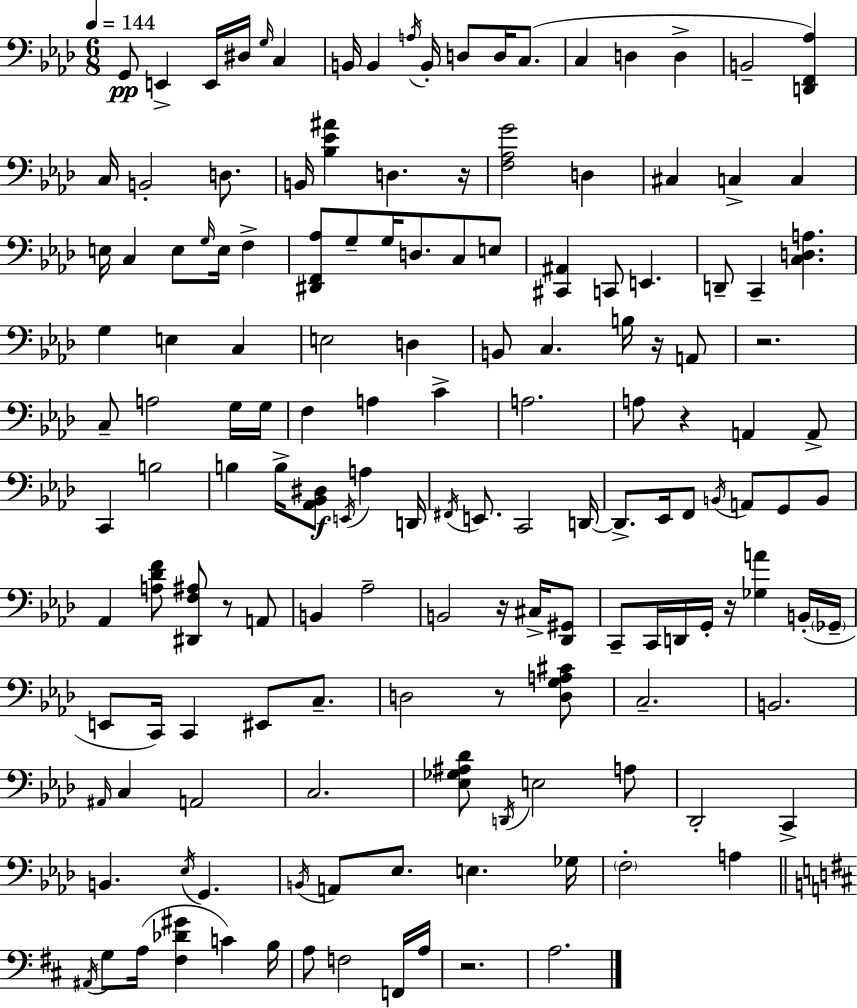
G2/e E2/q E2/s D#3/s {G3/s} C3/q B2/s B2/q {A3/s} B2/s D3/e D3/s C3/e. C3/q D3/q D3/q B2/h [D2,F2,Ab3]/q C3/s B2/h D3/e. B2/s [Bb3,Eb4,A#4]/q D3/q. R/s [F3,Ab3,G4]/h D3/q C#3/q C3/q C3/q E3/s C3/q E3/e {G3/s} E3/s F3/q [D#2,F2,Ab3]/e G3/e G3/s D3/e. C3/e E3/e [C#2,A#2]/q C2/e E2/q. D2/e C2/q [C3,D3,A3]/q. G3/q E3/q C3/q E3/h D3/q B2/e C3/q. B3/s R/s A2/e R/h. C3/e A3/h G3/s G3/s F3/q A3/q C4/q A3/h. A3/e R/q A2/q A2/e C2/q B3/h B3/q B3/s [Ab2,Bb2,D#3]/e {E2/s} A3/q D2/s {F#2/s} E2/e. C2/h D2/s D2/e. Eb2/s F2/e {B2/s} A2/e G2/e B2/e Ab2/q [A3,Db4,F4]/e [D#2,F3,A#3]/e R/e A2/e B2/q Ab3/h B2/h R/s C#3/s [Db2,G#2]/e C2/e C2/s D2/s G2/s R/s [Gb3,A4]/q B2/s Gb2/s E2/e C2/s C2/q E#2/e C3/e. D3/h R/e [D3,G3,A3,C#4]/e C3/h. B2/h. {A#2/s} C3/q A2/h C3/h. [Eb3,Gb3,A#3,Db4]/e {D2/s} E3/h A3/e Db2/h C2/q B2/q. {Eb3/s} G2/q. {B2/s} A2/e Eb3/e. E3/q. Gb3/s F3/h A3/q {A#2/s} G3/e A3/s [F#3,Db4,G#4]/q C4/q B3/s A3/e F3/h F2/s A3/s R/h. A3/h.